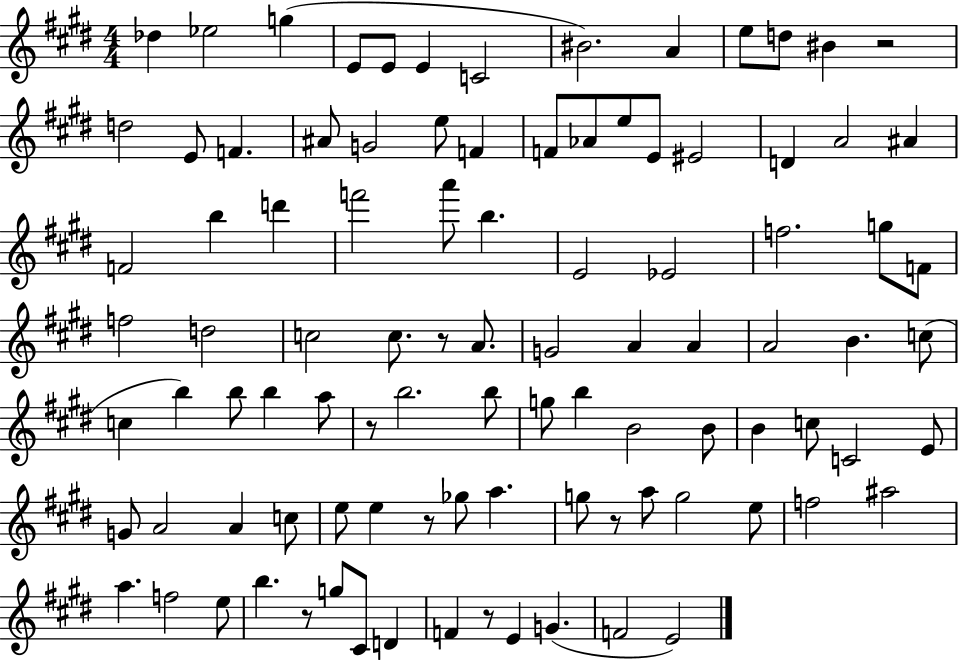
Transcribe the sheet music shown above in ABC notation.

X:1
T:
M:4/4
L:1/8
K:E
_d2 _e4 (=g2 | E E E2 =C4 | ^B6) A2 | e =d ^B2 z4 |
=d4 E =F3 | ^A =G4 e =F2 | =F _A e E ^E4 | =D2 A4 ^A2 |
=F4 b2 =d'2 | =f'4 a' b3 | E4 _E4 | =f6 =g =F |
=f4 =d4 | =c4 =c3/2 z A3/2 | =G4 A2 A2 | A4 B3 (=c |
=c2 b2) b b2 a | z b6 b | =g b2 B4 B | B2 =c =C4 E |
=G A4 A2 =c | e e2 z _g a3 | =g z a =g4 e | =f4 ^a4 |
a3 =f4 e | b3 z =g C =D2 | =F2 z E2 (=G3 | =F4 E4) |]